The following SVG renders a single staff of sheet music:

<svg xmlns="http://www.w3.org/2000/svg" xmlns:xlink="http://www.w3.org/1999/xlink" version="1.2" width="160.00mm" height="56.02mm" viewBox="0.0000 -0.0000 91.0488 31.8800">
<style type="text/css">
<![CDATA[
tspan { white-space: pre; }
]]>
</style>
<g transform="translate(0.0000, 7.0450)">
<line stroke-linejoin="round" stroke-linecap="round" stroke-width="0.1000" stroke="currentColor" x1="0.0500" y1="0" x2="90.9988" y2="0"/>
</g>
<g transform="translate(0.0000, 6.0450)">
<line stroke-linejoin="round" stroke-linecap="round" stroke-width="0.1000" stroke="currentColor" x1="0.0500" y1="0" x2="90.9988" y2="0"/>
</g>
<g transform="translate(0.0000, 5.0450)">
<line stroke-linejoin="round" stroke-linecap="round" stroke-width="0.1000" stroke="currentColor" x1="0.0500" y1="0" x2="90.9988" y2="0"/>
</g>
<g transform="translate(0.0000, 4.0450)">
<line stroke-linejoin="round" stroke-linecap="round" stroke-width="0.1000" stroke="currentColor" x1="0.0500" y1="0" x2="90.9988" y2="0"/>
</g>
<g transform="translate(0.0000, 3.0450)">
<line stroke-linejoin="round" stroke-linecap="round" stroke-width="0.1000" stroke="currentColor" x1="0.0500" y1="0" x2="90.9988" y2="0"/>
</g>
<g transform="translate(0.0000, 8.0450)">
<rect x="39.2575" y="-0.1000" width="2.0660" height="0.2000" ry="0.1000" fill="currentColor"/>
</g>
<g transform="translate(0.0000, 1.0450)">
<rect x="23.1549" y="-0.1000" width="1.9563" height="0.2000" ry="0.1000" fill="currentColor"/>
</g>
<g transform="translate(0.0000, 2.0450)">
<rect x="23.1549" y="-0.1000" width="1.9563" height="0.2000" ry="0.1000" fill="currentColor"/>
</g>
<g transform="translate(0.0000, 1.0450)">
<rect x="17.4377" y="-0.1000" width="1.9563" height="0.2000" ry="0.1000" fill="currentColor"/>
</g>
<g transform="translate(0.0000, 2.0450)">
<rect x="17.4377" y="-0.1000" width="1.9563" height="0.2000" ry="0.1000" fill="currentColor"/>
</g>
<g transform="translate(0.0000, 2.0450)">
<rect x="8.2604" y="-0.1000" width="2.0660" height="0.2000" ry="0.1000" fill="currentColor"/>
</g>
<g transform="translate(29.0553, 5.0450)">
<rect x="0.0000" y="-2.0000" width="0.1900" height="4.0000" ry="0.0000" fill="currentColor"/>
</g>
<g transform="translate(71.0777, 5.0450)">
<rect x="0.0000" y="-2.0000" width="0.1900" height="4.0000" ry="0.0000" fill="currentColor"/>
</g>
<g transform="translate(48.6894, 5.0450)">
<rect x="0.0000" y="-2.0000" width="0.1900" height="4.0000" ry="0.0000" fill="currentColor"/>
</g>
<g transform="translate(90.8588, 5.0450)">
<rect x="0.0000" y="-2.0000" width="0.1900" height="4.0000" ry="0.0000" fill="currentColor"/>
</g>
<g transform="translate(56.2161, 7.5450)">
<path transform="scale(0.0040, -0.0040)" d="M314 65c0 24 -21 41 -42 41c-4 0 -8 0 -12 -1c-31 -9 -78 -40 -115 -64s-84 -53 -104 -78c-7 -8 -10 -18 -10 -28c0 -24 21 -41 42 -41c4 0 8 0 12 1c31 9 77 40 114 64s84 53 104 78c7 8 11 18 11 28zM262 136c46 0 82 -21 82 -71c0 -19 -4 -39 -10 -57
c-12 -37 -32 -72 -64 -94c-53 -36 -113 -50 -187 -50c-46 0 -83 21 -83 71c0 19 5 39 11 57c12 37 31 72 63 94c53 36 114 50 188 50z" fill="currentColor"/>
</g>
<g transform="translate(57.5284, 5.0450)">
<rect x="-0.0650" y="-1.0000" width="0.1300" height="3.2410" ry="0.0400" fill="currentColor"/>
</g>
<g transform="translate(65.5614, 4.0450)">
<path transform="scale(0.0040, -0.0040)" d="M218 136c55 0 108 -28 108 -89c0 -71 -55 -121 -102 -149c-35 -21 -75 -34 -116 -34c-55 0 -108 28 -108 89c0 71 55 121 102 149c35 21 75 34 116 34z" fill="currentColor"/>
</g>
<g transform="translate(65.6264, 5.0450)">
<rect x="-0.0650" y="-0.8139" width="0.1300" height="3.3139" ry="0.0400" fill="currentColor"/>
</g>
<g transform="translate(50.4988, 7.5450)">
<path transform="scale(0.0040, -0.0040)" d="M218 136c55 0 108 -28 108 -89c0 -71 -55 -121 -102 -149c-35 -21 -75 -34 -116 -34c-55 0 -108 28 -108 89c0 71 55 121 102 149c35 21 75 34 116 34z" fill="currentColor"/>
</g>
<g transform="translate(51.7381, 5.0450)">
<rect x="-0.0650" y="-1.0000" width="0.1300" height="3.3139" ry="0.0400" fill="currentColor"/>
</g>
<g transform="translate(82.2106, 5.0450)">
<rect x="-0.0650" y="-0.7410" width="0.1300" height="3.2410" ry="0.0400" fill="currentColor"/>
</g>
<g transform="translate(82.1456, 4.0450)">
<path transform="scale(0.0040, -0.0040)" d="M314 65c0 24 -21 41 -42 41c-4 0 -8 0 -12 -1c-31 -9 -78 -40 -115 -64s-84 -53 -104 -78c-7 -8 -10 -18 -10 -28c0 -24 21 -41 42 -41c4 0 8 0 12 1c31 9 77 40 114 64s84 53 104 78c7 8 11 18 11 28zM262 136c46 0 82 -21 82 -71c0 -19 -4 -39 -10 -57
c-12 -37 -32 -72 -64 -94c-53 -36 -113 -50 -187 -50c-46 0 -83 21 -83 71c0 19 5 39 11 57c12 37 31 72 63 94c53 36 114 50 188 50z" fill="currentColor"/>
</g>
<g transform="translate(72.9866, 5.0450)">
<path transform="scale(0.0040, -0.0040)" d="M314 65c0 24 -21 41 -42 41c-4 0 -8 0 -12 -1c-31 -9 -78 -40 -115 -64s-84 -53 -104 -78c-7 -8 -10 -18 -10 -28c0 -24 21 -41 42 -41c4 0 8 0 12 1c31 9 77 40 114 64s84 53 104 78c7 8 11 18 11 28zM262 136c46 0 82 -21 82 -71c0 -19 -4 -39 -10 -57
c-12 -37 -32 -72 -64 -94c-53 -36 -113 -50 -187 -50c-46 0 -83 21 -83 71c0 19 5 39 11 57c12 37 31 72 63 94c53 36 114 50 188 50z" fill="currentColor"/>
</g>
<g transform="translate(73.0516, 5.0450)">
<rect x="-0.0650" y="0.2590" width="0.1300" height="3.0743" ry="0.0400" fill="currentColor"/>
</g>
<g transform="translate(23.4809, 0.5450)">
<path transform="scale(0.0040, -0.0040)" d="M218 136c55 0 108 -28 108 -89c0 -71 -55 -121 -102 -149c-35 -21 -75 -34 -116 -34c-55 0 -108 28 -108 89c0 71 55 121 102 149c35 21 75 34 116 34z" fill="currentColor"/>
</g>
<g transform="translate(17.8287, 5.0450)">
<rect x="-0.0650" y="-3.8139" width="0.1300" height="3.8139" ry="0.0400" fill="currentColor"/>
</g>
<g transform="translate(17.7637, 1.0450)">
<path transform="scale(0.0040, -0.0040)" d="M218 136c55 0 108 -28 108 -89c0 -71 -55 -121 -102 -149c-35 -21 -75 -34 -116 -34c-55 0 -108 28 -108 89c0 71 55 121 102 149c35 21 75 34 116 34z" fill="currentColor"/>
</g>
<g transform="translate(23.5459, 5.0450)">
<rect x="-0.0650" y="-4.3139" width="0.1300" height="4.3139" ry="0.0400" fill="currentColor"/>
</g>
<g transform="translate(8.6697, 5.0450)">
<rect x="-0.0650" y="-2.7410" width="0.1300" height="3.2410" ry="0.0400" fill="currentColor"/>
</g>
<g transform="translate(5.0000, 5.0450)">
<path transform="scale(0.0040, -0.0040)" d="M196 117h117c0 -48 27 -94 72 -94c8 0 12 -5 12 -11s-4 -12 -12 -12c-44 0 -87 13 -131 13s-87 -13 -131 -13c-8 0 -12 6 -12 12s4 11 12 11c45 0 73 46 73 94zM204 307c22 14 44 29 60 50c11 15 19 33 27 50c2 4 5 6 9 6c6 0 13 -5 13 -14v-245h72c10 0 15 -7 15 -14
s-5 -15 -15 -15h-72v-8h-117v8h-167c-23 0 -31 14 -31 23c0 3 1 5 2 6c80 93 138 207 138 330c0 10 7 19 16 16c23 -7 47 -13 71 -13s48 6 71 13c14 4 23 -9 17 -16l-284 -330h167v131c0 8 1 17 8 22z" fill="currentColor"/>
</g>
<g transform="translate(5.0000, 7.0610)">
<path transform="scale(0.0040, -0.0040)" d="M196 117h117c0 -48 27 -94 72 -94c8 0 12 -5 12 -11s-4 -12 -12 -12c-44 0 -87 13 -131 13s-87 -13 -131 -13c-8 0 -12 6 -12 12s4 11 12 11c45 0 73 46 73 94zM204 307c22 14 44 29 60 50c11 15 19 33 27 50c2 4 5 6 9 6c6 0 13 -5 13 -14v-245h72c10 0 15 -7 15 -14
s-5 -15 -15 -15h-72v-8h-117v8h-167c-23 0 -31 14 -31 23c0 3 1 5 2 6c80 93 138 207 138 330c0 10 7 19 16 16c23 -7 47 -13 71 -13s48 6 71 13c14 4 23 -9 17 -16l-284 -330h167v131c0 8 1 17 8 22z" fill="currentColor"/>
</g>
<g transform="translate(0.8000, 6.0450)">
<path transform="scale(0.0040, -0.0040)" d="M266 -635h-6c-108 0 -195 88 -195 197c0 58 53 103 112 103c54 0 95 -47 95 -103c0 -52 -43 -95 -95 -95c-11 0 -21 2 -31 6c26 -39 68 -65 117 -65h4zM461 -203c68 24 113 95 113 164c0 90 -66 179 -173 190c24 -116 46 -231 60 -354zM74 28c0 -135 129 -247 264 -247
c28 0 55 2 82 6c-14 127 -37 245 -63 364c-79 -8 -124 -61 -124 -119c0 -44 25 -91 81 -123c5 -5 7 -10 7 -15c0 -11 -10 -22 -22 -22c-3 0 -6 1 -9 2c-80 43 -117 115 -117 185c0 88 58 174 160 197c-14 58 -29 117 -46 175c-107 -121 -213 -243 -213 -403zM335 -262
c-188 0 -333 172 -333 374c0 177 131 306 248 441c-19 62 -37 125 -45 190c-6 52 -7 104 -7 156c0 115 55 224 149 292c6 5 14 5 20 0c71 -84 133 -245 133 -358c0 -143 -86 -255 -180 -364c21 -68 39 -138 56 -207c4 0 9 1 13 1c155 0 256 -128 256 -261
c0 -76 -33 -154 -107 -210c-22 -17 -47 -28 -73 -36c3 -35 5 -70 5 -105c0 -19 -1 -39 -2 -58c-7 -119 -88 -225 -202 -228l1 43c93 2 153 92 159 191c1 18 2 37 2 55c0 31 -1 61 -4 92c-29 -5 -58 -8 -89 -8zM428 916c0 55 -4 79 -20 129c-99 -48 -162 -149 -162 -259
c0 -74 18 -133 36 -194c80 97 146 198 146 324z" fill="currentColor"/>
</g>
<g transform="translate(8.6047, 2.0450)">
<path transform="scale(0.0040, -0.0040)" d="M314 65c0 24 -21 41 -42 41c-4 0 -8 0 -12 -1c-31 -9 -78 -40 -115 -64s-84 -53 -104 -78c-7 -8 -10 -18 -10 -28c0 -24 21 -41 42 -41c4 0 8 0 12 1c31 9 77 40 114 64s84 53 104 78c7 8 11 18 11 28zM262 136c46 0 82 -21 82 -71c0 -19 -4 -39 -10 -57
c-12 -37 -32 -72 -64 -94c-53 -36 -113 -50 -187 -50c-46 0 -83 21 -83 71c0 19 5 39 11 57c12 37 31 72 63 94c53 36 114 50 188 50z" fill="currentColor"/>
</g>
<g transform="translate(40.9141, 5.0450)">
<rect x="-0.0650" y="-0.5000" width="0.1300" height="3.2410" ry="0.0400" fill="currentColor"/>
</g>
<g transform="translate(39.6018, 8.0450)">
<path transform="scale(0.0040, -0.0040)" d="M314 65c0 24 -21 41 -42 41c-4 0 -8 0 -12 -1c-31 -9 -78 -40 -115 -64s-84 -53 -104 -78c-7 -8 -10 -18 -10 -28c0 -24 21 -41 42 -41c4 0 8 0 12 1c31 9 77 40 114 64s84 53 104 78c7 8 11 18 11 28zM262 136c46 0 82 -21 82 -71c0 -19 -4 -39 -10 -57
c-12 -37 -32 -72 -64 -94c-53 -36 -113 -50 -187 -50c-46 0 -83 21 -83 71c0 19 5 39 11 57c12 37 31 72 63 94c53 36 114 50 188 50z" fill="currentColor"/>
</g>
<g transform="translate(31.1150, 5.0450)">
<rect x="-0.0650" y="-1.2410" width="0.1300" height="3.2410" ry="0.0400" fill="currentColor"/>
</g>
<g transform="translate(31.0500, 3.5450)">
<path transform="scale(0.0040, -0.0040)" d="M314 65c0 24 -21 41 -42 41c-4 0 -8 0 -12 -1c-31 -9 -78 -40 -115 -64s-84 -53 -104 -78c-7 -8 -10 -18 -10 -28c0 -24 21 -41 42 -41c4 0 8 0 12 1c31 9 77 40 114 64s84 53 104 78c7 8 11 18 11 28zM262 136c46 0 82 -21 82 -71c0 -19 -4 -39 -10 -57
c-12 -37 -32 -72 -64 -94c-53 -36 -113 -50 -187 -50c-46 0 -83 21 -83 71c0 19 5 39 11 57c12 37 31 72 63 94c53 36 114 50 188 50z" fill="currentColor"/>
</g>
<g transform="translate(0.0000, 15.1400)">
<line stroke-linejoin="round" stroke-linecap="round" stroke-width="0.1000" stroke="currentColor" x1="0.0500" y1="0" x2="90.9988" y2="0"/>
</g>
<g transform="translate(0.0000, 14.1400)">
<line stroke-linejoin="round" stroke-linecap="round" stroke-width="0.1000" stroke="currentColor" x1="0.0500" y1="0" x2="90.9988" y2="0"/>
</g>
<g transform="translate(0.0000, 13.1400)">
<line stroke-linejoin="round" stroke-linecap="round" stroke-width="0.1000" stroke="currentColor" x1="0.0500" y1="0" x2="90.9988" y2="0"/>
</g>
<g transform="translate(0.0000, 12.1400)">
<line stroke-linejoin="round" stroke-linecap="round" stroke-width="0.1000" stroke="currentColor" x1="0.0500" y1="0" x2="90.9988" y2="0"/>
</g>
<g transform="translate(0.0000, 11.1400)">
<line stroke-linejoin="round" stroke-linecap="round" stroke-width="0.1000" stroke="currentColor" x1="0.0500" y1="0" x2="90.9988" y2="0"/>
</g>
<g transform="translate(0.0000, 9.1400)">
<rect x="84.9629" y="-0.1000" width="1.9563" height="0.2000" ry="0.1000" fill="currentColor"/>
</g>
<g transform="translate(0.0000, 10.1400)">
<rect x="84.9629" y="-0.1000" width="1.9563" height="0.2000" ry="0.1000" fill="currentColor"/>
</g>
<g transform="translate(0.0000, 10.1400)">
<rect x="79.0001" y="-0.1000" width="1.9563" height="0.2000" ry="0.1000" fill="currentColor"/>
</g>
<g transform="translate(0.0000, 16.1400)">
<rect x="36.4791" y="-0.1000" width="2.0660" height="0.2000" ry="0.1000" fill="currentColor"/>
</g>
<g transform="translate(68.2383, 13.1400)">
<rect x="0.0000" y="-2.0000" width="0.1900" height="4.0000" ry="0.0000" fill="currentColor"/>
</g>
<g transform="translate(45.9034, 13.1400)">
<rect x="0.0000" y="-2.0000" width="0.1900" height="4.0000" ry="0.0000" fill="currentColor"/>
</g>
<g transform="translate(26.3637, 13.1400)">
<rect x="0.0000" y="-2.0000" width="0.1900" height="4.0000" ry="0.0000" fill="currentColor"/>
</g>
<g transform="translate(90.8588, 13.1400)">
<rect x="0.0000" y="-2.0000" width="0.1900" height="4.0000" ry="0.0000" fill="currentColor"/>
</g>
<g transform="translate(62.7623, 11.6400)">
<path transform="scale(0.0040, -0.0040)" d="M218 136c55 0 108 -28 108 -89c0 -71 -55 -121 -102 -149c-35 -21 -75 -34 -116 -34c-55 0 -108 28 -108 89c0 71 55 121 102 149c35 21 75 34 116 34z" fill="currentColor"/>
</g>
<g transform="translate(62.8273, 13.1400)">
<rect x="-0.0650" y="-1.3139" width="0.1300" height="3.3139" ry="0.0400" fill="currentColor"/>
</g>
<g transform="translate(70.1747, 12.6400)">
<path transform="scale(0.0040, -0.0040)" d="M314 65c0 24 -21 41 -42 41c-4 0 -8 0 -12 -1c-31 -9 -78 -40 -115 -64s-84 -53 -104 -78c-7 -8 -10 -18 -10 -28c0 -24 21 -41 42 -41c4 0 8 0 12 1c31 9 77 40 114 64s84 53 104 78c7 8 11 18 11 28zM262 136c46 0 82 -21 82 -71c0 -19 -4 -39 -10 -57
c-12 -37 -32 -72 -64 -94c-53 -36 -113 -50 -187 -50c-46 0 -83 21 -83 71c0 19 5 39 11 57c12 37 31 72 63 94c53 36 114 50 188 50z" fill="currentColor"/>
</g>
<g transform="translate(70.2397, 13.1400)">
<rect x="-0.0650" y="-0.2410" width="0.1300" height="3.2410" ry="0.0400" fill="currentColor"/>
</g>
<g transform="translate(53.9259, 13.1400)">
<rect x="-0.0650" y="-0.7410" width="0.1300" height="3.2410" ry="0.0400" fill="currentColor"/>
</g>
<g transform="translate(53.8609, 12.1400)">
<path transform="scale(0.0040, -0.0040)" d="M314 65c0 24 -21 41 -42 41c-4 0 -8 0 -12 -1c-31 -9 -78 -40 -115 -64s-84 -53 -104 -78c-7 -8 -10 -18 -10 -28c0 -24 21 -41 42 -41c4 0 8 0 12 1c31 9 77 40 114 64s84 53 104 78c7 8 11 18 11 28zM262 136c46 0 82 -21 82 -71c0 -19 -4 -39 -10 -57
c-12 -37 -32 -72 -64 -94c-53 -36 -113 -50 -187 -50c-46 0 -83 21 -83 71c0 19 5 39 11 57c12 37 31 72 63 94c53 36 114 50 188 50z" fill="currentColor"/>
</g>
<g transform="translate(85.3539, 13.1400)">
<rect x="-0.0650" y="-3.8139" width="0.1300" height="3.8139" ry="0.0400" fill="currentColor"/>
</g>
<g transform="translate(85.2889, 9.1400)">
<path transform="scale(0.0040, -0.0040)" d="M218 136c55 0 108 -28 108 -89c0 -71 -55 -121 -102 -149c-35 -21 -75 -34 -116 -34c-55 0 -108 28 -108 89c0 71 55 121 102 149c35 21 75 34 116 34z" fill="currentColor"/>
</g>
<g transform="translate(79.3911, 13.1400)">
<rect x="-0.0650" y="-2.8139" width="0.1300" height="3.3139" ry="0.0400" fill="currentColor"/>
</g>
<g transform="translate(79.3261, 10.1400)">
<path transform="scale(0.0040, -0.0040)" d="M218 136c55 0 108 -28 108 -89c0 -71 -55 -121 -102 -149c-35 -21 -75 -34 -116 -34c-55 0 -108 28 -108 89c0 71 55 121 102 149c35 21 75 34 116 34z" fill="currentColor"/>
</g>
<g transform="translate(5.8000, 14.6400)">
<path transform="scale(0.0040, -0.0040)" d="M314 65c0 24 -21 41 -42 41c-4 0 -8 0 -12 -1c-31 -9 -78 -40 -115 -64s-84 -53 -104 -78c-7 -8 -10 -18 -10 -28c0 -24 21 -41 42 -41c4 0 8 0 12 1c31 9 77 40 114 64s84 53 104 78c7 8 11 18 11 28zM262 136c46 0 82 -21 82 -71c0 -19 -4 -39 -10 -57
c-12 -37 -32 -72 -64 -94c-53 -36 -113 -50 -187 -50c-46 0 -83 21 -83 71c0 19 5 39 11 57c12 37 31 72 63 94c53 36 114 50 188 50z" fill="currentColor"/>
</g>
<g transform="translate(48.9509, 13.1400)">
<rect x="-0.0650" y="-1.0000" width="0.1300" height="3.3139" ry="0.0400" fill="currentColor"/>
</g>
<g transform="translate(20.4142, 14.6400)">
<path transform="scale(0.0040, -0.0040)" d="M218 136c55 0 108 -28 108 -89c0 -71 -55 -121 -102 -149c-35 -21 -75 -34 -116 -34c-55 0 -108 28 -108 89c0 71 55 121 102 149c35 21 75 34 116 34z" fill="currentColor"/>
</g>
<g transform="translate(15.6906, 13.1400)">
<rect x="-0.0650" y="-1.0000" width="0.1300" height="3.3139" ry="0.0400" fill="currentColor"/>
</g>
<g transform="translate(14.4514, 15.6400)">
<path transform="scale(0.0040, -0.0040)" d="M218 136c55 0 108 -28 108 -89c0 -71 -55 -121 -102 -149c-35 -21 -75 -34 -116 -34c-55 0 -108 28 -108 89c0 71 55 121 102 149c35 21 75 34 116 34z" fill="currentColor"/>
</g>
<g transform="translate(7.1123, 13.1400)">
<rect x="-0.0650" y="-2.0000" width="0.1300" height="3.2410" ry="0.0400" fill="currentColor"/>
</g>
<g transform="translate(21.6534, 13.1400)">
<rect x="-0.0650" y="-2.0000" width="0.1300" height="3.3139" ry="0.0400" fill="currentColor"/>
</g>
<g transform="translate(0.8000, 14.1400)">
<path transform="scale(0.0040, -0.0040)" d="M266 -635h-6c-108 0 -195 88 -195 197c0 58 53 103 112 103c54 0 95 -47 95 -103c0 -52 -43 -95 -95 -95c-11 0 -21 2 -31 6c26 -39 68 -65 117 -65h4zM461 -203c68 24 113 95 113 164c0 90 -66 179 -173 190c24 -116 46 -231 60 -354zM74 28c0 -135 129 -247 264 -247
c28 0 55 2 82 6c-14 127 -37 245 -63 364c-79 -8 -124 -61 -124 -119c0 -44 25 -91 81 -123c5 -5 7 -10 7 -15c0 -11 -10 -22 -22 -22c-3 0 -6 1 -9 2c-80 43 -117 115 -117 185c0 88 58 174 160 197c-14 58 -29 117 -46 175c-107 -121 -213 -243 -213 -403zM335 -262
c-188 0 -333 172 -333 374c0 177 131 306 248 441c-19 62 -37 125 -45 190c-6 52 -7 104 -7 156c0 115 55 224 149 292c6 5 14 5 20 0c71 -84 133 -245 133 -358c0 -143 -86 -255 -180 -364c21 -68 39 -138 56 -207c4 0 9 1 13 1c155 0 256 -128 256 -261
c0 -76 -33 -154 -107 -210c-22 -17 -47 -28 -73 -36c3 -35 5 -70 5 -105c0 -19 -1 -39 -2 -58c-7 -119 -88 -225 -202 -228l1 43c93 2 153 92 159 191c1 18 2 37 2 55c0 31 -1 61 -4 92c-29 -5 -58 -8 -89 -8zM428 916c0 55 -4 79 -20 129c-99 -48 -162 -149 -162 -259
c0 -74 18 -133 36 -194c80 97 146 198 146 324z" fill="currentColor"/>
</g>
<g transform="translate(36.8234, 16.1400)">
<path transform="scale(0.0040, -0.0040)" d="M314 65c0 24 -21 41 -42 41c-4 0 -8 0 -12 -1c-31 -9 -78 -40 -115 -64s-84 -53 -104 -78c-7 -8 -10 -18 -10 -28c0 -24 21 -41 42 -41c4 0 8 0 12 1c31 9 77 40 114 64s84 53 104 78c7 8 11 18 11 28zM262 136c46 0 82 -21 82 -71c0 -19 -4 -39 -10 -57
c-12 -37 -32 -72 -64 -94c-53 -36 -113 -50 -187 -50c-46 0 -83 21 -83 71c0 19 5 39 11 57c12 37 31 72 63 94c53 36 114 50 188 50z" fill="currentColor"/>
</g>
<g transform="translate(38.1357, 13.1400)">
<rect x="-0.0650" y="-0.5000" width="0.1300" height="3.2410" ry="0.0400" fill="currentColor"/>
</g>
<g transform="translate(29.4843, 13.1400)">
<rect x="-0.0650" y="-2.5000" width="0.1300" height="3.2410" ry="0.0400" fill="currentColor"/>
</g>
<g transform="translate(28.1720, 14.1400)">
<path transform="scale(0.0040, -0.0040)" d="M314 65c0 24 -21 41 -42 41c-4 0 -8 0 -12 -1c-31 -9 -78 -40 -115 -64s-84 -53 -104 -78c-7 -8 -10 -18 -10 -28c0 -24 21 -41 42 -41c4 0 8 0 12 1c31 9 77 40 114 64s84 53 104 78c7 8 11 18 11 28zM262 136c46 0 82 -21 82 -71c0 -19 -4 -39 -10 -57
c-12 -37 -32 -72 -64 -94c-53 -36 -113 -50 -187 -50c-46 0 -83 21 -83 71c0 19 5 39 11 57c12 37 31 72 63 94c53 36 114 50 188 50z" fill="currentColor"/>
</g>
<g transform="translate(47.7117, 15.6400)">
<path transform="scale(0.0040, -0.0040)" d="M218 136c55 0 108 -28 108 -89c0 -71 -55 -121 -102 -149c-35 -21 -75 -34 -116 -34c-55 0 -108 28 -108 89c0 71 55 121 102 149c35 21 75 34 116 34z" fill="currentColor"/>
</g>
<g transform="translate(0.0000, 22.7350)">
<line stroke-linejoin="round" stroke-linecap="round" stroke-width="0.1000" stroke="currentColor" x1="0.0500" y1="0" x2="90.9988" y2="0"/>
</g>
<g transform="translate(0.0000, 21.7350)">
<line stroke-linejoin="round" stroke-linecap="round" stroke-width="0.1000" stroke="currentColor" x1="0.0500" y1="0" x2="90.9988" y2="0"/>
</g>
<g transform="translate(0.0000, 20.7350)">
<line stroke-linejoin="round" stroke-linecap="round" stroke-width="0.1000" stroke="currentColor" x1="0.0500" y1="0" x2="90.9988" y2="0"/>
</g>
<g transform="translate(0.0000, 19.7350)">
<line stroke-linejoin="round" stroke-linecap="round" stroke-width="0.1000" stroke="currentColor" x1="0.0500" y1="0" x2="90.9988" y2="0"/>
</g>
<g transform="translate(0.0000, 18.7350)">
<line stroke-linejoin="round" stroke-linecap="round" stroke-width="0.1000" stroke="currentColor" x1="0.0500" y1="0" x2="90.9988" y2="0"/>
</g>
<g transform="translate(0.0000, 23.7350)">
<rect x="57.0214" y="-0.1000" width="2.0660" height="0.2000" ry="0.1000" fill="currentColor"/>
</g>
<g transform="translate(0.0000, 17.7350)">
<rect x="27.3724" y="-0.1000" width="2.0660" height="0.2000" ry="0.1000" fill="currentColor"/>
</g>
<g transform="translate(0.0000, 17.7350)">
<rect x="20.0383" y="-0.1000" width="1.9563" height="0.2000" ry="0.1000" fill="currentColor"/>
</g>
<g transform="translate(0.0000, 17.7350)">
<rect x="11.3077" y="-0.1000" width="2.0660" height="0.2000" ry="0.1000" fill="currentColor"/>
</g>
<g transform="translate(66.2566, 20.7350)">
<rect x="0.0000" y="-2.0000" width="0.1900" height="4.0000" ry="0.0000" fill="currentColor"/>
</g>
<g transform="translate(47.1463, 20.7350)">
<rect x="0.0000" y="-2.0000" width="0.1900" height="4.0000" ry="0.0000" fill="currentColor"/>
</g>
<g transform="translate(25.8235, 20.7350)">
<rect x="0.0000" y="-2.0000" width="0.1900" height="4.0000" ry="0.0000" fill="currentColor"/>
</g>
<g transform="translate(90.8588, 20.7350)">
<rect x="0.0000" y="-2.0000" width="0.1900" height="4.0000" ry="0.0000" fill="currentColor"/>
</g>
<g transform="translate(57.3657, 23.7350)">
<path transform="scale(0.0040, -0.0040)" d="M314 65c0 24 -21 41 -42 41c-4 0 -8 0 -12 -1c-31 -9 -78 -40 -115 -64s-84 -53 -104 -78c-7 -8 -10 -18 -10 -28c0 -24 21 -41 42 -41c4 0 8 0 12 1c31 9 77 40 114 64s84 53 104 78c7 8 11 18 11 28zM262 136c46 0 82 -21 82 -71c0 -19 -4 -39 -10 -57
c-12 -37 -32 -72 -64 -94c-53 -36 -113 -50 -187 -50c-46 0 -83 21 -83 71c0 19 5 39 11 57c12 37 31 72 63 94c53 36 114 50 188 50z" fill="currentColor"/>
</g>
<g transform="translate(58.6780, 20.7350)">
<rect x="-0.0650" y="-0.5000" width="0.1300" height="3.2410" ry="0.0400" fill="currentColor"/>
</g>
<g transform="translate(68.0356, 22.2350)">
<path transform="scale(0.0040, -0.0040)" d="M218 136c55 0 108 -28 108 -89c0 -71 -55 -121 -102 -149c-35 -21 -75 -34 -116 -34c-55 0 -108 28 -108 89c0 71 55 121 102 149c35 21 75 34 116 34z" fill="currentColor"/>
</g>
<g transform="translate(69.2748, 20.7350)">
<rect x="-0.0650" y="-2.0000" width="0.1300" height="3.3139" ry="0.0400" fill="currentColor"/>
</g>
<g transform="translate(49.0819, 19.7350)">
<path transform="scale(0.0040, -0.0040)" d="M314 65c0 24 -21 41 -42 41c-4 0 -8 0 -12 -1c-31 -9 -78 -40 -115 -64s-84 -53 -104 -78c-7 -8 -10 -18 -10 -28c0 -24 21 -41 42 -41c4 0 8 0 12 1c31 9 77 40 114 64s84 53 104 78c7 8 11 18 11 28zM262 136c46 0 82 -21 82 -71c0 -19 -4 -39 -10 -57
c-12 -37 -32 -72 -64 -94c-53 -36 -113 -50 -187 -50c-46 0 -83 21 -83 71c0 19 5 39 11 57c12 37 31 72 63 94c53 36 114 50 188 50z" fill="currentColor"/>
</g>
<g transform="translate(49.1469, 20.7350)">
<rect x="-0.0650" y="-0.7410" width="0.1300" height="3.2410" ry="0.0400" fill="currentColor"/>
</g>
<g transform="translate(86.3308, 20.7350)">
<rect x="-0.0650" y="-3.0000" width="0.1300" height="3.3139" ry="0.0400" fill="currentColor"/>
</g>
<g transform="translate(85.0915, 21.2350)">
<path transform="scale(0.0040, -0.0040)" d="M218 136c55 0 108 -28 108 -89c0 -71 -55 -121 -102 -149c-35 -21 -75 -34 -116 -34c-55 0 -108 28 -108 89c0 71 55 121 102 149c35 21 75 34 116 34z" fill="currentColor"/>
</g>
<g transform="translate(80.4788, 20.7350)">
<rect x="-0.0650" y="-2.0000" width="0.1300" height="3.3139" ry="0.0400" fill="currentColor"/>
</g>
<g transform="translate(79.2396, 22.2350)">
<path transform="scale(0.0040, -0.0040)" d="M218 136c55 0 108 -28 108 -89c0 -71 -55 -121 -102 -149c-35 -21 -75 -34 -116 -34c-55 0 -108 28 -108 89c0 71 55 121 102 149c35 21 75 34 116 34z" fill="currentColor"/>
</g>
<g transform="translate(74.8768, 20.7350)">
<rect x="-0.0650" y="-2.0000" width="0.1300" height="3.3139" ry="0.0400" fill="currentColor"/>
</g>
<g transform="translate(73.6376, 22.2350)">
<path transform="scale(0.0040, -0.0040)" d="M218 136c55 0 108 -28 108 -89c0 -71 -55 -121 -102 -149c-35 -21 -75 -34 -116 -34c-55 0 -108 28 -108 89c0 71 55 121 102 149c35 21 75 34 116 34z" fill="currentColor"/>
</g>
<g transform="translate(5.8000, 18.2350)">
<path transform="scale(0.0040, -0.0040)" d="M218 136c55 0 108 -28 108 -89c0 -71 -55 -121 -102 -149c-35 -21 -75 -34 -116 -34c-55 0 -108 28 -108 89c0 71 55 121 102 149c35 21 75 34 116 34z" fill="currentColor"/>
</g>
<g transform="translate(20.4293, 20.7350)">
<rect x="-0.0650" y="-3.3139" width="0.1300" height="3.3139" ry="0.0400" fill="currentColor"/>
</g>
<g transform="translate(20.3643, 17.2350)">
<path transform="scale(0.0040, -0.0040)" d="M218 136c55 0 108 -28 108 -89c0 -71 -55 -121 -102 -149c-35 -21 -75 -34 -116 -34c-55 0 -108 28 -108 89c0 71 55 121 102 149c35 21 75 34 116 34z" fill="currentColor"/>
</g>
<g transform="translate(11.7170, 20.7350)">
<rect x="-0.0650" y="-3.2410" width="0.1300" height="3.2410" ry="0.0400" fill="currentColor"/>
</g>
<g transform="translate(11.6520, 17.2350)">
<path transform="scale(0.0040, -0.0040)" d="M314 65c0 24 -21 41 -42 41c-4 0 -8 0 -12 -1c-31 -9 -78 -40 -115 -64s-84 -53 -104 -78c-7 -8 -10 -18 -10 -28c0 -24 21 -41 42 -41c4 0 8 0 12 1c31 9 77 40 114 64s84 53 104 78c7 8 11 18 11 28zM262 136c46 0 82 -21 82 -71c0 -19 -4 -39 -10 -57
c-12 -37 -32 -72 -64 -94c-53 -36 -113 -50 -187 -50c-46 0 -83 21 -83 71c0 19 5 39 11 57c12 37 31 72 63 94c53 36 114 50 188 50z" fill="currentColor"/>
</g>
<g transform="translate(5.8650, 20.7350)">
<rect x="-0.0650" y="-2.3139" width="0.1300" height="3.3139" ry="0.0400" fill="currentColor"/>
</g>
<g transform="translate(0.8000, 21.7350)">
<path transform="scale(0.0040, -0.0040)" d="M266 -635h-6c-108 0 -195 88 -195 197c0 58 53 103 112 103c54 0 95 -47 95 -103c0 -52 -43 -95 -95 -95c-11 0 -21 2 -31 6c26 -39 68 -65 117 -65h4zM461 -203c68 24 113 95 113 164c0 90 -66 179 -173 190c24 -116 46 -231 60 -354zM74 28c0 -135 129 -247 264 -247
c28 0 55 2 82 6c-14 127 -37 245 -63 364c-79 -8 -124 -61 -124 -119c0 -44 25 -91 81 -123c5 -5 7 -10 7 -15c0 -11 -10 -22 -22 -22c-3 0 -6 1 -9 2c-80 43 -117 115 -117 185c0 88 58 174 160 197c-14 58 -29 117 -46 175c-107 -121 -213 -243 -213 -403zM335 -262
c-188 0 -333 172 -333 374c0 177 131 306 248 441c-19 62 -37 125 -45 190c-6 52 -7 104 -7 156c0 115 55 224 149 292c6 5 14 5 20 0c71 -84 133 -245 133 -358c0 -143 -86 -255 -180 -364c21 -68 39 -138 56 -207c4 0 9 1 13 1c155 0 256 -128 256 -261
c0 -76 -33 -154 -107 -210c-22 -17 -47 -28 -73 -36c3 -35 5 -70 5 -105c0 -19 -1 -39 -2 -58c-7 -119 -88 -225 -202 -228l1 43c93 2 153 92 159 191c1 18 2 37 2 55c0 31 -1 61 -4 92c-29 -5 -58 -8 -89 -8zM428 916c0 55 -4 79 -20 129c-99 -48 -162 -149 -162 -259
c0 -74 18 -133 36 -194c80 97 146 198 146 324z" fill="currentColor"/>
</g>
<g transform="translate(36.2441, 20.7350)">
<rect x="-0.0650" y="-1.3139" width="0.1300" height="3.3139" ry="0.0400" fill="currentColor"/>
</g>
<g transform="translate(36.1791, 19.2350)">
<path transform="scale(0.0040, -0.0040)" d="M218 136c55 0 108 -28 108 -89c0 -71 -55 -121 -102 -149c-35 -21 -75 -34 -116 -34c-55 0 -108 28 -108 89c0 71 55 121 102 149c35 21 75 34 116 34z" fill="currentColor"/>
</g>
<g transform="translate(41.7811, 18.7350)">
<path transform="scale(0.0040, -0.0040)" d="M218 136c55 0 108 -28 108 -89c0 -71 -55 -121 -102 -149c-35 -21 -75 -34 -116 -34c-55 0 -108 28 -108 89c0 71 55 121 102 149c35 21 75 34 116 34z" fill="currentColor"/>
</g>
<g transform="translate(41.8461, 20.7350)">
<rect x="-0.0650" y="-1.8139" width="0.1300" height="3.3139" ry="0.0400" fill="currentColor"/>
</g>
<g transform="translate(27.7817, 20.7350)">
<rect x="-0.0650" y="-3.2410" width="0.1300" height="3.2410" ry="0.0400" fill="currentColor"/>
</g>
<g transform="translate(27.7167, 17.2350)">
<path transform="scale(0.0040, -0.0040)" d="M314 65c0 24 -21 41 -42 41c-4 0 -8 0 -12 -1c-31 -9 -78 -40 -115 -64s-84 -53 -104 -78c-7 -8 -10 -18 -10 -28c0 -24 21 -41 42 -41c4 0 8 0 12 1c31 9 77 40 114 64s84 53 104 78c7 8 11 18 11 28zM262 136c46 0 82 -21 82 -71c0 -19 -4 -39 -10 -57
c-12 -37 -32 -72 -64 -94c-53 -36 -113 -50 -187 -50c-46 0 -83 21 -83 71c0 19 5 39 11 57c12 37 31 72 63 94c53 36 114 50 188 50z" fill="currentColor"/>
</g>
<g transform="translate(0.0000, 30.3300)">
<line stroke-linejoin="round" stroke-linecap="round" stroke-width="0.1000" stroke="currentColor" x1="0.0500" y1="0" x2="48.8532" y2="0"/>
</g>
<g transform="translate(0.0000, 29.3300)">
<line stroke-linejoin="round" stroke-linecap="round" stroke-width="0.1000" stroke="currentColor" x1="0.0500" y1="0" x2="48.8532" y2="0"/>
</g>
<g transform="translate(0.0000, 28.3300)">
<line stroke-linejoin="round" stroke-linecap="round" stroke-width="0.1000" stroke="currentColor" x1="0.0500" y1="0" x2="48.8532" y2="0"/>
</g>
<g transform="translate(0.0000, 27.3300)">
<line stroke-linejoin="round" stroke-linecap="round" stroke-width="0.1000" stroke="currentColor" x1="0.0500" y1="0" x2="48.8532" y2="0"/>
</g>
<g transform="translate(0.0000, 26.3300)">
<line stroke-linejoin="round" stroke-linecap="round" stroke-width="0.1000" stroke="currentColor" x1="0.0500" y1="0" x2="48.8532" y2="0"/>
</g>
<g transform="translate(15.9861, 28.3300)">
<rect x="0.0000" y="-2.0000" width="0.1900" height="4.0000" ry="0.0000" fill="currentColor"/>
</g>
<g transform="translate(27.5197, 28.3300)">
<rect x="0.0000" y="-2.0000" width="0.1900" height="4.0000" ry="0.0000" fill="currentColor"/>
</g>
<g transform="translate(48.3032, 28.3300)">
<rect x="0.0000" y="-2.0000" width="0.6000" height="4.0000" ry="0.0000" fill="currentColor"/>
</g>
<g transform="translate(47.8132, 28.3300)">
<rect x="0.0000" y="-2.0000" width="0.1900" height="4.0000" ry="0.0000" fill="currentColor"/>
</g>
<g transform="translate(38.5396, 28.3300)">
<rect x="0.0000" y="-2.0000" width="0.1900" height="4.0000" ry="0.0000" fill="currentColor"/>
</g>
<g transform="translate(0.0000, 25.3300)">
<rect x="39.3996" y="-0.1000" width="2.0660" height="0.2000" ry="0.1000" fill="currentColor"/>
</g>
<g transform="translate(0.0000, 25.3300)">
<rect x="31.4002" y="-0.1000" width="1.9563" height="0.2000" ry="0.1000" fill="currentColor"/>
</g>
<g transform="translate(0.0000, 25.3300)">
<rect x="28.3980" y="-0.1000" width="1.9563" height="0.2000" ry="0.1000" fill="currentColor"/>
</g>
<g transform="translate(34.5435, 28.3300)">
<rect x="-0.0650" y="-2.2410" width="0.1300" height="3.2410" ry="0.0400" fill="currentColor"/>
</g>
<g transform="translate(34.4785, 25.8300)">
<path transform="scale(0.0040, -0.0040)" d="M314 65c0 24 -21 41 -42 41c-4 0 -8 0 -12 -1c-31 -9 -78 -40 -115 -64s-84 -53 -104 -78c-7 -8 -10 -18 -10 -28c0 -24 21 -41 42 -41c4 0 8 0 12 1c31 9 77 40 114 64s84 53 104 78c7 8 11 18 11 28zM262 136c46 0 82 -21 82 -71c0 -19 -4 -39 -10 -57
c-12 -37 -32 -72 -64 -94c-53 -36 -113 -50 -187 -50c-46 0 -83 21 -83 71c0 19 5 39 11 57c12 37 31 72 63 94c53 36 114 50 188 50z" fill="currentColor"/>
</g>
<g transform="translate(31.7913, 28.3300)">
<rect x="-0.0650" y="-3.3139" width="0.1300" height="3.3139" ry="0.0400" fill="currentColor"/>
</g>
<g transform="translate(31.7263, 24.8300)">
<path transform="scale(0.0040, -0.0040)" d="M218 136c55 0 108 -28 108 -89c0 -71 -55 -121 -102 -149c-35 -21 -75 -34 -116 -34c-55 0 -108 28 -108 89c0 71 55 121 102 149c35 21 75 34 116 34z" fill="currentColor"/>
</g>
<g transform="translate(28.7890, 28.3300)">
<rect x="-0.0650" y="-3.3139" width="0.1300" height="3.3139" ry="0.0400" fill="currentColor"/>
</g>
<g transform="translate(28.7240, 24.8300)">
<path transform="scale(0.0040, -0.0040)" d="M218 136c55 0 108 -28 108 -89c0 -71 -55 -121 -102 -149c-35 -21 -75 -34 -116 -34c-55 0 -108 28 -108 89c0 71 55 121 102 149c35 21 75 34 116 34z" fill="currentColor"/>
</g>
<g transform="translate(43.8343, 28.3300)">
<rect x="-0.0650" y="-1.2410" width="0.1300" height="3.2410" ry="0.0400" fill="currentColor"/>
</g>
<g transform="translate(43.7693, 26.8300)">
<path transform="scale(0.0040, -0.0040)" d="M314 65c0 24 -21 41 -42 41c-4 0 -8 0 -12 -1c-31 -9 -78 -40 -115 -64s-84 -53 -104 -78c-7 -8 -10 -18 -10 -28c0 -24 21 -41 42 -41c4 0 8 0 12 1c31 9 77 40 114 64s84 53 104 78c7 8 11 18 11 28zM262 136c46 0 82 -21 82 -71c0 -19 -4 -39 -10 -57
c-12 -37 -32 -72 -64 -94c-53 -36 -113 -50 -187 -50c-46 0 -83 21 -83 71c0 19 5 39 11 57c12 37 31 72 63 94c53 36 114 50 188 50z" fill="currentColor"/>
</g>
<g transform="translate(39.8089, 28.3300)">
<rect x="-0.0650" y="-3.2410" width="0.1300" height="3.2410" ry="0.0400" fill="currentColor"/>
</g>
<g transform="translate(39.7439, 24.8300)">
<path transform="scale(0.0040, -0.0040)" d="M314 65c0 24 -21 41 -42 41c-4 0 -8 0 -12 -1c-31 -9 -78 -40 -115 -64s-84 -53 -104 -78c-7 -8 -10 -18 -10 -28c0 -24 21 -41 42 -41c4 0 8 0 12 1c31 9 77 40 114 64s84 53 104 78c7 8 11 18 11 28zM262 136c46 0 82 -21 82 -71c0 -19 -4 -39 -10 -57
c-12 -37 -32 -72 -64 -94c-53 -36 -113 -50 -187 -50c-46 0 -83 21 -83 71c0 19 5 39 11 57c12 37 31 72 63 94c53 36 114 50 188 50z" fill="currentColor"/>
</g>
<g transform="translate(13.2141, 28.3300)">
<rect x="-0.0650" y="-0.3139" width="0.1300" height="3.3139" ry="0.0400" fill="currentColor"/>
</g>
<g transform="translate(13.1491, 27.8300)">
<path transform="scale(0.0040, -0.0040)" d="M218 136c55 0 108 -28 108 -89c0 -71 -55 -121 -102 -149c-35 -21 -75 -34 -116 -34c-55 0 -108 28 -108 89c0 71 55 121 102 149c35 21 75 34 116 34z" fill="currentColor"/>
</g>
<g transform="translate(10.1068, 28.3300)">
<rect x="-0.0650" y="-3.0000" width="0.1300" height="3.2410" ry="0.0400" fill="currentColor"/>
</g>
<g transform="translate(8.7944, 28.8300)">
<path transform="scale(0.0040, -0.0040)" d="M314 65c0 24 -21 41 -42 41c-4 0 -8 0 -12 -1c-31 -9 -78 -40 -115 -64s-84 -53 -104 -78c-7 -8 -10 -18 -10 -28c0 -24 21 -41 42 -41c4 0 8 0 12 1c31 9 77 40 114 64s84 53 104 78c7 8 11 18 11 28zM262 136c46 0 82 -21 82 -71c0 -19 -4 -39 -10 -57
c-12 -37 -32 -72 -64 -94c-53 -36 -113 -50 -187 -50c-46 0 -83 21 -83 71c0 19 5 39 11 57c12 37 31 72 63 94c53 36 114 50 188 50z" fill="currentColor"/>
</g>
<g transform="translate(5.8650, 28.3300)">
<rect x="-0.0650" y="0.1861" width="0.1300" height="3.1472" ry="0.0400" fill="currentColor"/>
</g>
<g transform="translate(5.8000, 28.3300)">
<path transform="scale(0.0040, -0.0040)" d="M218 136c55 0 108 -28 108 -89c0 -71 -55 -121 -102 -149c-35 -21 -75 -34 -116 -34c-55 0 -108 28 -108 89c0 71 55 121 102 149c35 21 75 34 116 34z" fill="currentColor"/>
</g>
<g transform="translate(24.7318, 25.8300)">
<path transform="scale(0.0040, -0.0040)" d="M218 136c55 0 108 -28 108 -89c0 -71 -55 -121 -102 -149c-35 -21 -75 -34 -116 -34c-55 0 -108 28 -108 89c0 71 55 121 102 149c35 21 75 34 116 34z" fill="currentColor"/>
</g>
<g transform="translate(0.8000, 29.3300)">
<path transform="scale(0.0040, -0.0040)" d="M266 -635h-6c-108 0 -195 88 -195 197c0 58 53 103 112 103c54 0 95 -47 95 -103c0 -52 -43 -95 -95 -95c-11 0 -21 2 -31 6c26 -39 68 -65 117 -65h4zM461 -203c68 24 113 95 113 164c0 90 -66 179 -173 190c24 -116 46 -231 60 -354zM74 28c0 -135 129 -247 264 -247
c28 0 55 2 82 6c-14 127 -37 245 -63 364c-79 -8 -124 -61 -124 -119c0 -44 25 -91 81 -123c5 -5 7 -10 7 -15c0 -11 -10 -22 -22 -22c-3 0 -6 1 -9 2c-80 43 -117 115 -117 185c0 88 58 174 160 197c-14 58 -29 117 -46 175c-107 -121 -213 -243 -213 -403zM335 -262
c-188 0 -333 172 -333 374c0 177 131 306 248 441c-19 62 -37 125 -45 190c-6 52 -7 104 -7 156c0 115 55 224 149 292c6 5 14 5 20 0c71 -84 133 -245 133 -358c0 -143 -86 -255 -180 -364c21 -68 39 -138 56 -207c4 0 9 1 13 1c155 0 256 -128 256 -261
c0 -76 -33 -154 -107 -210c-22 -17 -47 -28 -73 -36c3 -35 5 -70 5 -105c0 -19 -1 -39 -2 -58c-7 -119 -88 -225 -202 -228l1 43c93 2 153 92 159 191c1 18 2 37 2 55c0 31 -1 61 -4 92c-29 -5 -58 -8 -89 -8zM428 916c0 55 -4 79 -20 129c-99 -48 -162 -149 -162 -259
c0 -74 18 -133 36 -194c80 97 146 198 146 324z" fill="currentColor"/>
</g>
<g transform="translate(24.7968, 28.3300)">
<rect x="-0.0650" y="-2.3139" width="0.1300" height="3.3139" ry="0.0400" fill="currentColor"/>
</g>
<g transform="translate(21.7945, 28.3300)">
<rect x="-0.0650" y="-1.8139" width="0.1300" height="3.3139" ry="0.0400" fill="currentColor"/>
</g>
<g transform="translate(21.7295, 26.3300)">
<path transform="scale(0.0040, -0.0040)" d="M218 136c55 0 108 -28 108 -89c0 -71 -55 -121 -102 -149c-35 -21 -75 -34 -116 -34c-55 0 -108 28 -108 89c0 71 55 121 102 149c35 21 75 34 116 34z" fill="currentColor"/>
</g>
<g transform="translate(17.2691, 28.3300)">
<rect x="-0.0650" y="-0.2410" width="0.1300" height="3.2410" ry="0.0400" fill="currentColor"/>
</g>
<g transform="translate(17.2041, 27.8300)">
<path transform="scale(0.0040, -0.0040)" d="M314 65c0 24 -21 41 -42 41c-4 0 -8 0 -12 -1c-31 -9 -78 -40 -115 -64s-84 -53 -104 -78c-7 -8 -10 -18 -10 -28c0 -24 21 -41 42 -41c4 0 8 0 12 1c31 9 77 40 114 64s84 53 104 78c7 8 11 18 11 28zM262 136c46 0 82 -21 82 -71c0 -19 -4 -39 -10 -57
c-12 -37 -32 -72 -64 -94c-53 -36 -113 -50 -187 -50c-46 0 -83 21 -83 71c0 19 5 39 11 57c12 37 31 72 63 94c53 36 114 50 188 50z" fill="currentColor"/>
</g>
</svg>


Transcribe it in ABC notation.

X:1
T:
M:4/4
L:1/8
K:C
a4 c'2 d'2 | e4 C4 | D2 D4 d2 | B4 d4 |
F4 D2 F2 | G4 C4 | D2 d4 e2 | c4 a2 c'2 |
g2 b4 b2 | b4 e2 f2 | d4 C4 | F2 F2 F2 A2 |
B2 A4 c2 | c4 f2 g2 | b2 b2 g4 | b4 e4 |]